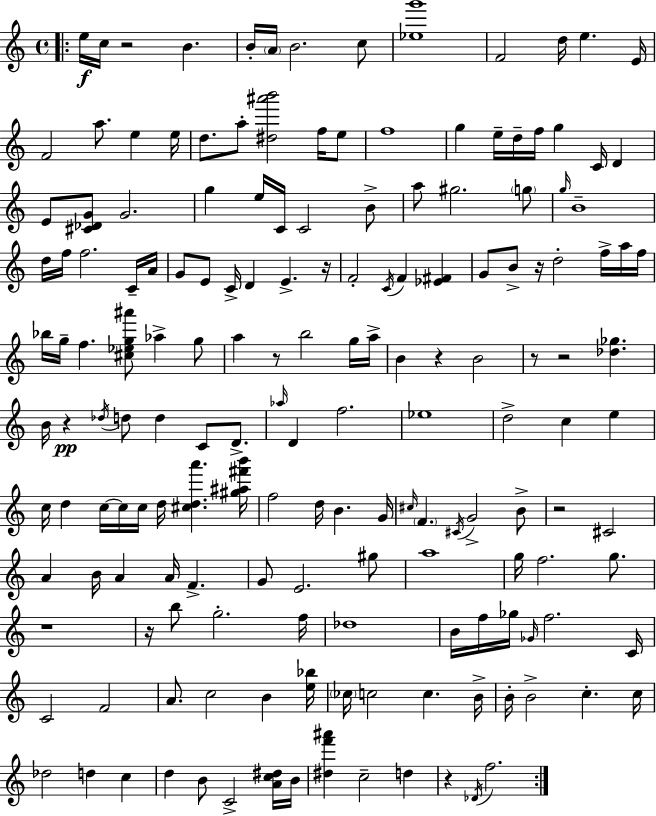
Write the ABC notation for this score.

X:1
T:
M:C
L:1/8
K:C
|: !f!e/2 c/2 z4 B3 | .B/2 A/2 B6 c | [_eg']8 | F4 d/2 e3 E/2 |
F4 a3/2 e2 e/2 | d3/2 .a [^d^a'b']4 f/2 e | f8 | g2 !tenuto!e/2 !tenuto!d/2 f/2 g2 C/2 D2 |
E [^C_DG] G6 | g2 e/2 C/2 C4 !accent!B | a ^g6 =g | {g/2} !tenuto!B8 |
d/2 f/2 f6 !tenuto!C/2 A/2 | G E !accent!C/2 D2 !accent!E3 z/2 | .F4 {/C/2} F2 [_E^F]2 | G !accent!B z/2 .d4 !accent!f/2 a/2 f/2 |
_b/2 !tenuto!g/2 f3 [^c_eg^a'] !accent!_a2 g | a2 z b4 g/2 !accent!a/2 | B2 z2 B4 | z z4 [_d_g]3 |
B/2 !pp!z2 {/_d/2} =d =d2 C !accent!=D3/2 | {_a/2} D2 f6 | _e8 | !accent!d4 c2 e2 |
c/2 d2 c/2- c/2 c/2 d/2 [^cda']3 [^g^a^f'b']/2 | f4 d/2 B3 G/2 | {^c/2} F3 {/^C/2} !accent!G4 !accent!B | z4 ^C4 |
A2 B/2 A2 A/2 !accent!F3 | G E6 ^g | a8 | g/2 f6 g3/2 |
z8 | z/2 b .g6 f/2 | _d8 | B/2 f/2 _g/2 {_G/2} f6 C/2 |
C4 F4 | A3/2 c4 B2 [e_b]/2 | _c/2 =c4 =c3 !accent!B/2 | .B/2 !accent!B4 .c3 c/2 |
_d4 =d2 c2 | d2 B !accent!C4 [Ac^d]/2 B/2 | [^df'^a']2 !tenuto!c4 =d2 | z2 {/_D/2} f6 :|